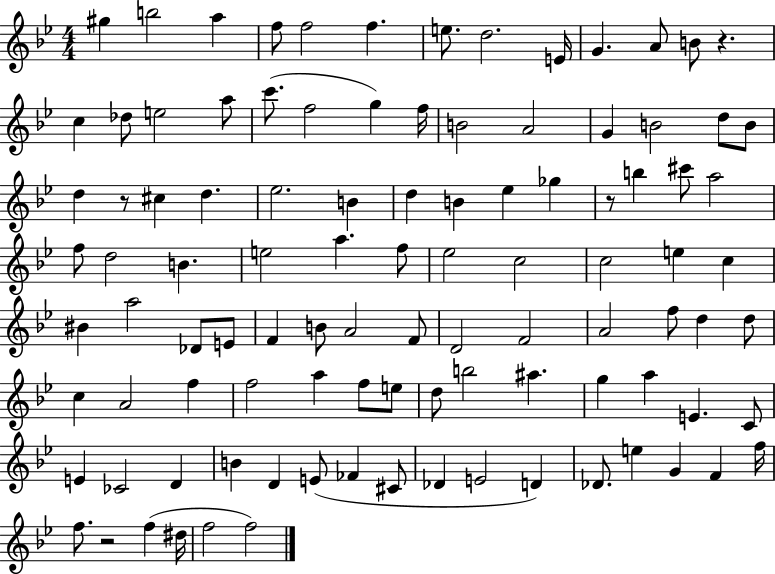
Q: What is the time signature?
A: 4/4